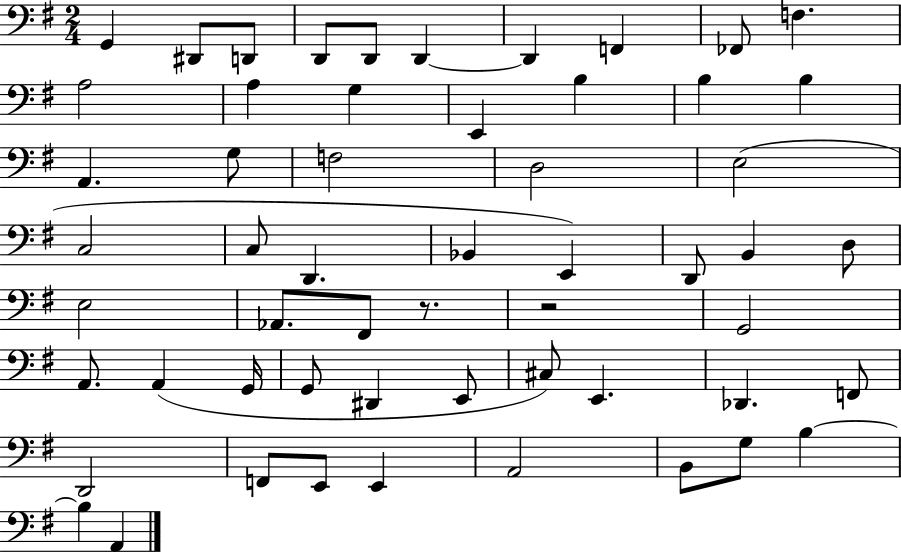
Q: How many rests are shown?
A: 2